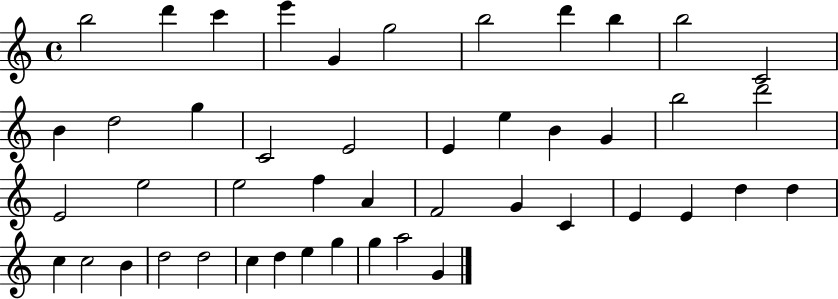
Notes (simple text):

B5/h D6/q C6/q E6/q G4/q G5/h B5/h D6/q B5/q B5/h C4/h B4/q D5/h G5/q C4/h E4/h E4/q E5/q B4/q G4/q B5/h D6/h E4/h E5/h E5/h F5/q A4/q F4/h G4/q C4/q E4/q E4/q D5/q D5/q C5/q C5/h B4/q D5/h D5/h C5/q D5/q E5/q G5/q G5/q A5/h G4/q